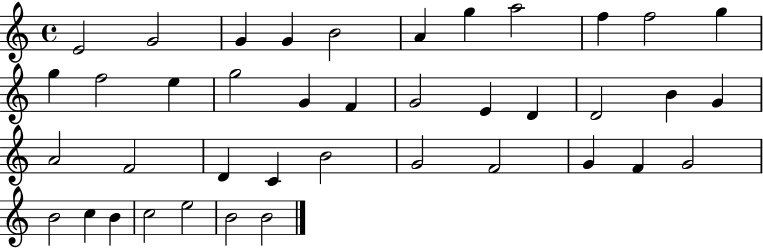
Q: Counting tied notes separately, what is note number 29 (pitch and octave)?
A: G4